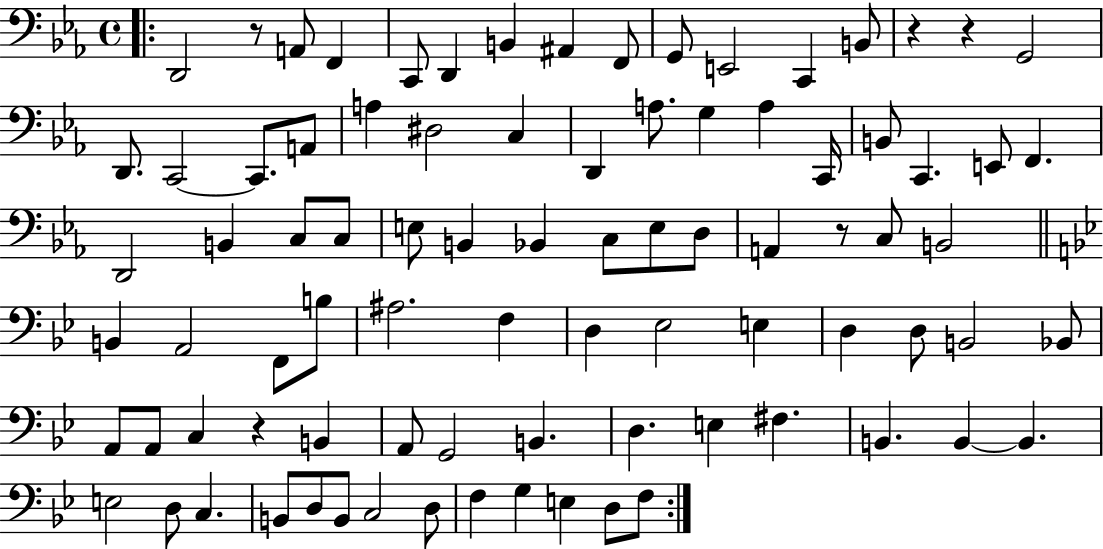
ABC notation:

X:1
T:
M:C
L:1/8
K:Eb clef=bass
|: D,,4 z =A,, F,,2 | C,, D,,2 =B,,2 ^A,,2 F,, | G,, =E,,4 C,,2 =B,, | z2 z2 G,,4 |
D,,3/2 C,,4- C,,3/2 =A,, | =A,2 ^D,4 C,2 | D,,2 =A,3/2 G,2 =A,2 C,,/2 | =B,, C,,3 =E,, F,,3 |
D,,4 =B,,2 C, C, | =E, =B,,2 _B,,2 C, =E, D, | =A,,2 z C, =B,,4 ||
K:Bb clef=bass
=B,,2 A,,4 F,, =B, | ^A,6 F,2 | D,2 E,4 =E,2 | D,2 D, =B,,4 _B,, |
A,, A,, C,2 z2 =B,,2 | A,, G,,4 =B,,3 | D,3 =E,2 ^F,3 | =B,,3 =B,,2- =B,,3 |
=E,4 D, C,3 | =B,, D, =B,, C,4 D, | F,2 G,2 =E,2 D, F, :|